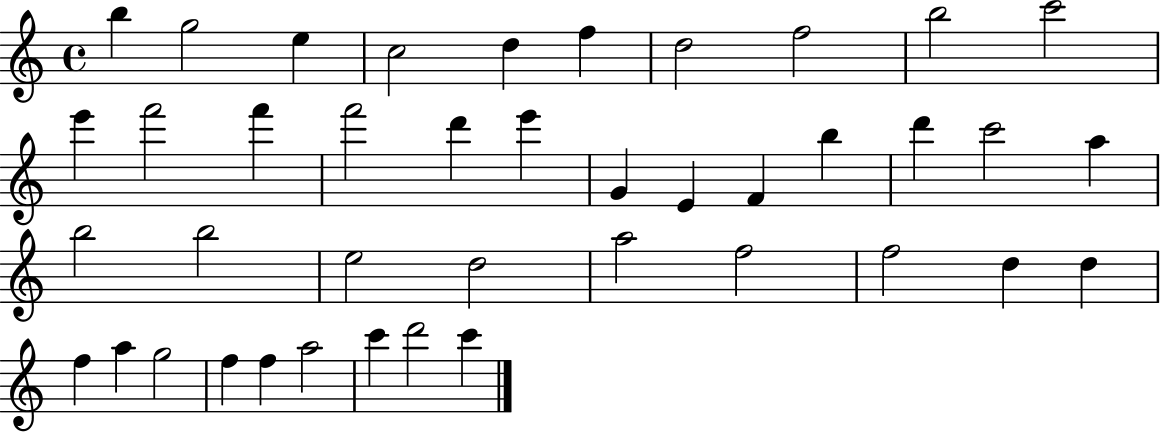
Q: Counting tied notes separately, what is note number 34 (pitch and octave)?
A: A5